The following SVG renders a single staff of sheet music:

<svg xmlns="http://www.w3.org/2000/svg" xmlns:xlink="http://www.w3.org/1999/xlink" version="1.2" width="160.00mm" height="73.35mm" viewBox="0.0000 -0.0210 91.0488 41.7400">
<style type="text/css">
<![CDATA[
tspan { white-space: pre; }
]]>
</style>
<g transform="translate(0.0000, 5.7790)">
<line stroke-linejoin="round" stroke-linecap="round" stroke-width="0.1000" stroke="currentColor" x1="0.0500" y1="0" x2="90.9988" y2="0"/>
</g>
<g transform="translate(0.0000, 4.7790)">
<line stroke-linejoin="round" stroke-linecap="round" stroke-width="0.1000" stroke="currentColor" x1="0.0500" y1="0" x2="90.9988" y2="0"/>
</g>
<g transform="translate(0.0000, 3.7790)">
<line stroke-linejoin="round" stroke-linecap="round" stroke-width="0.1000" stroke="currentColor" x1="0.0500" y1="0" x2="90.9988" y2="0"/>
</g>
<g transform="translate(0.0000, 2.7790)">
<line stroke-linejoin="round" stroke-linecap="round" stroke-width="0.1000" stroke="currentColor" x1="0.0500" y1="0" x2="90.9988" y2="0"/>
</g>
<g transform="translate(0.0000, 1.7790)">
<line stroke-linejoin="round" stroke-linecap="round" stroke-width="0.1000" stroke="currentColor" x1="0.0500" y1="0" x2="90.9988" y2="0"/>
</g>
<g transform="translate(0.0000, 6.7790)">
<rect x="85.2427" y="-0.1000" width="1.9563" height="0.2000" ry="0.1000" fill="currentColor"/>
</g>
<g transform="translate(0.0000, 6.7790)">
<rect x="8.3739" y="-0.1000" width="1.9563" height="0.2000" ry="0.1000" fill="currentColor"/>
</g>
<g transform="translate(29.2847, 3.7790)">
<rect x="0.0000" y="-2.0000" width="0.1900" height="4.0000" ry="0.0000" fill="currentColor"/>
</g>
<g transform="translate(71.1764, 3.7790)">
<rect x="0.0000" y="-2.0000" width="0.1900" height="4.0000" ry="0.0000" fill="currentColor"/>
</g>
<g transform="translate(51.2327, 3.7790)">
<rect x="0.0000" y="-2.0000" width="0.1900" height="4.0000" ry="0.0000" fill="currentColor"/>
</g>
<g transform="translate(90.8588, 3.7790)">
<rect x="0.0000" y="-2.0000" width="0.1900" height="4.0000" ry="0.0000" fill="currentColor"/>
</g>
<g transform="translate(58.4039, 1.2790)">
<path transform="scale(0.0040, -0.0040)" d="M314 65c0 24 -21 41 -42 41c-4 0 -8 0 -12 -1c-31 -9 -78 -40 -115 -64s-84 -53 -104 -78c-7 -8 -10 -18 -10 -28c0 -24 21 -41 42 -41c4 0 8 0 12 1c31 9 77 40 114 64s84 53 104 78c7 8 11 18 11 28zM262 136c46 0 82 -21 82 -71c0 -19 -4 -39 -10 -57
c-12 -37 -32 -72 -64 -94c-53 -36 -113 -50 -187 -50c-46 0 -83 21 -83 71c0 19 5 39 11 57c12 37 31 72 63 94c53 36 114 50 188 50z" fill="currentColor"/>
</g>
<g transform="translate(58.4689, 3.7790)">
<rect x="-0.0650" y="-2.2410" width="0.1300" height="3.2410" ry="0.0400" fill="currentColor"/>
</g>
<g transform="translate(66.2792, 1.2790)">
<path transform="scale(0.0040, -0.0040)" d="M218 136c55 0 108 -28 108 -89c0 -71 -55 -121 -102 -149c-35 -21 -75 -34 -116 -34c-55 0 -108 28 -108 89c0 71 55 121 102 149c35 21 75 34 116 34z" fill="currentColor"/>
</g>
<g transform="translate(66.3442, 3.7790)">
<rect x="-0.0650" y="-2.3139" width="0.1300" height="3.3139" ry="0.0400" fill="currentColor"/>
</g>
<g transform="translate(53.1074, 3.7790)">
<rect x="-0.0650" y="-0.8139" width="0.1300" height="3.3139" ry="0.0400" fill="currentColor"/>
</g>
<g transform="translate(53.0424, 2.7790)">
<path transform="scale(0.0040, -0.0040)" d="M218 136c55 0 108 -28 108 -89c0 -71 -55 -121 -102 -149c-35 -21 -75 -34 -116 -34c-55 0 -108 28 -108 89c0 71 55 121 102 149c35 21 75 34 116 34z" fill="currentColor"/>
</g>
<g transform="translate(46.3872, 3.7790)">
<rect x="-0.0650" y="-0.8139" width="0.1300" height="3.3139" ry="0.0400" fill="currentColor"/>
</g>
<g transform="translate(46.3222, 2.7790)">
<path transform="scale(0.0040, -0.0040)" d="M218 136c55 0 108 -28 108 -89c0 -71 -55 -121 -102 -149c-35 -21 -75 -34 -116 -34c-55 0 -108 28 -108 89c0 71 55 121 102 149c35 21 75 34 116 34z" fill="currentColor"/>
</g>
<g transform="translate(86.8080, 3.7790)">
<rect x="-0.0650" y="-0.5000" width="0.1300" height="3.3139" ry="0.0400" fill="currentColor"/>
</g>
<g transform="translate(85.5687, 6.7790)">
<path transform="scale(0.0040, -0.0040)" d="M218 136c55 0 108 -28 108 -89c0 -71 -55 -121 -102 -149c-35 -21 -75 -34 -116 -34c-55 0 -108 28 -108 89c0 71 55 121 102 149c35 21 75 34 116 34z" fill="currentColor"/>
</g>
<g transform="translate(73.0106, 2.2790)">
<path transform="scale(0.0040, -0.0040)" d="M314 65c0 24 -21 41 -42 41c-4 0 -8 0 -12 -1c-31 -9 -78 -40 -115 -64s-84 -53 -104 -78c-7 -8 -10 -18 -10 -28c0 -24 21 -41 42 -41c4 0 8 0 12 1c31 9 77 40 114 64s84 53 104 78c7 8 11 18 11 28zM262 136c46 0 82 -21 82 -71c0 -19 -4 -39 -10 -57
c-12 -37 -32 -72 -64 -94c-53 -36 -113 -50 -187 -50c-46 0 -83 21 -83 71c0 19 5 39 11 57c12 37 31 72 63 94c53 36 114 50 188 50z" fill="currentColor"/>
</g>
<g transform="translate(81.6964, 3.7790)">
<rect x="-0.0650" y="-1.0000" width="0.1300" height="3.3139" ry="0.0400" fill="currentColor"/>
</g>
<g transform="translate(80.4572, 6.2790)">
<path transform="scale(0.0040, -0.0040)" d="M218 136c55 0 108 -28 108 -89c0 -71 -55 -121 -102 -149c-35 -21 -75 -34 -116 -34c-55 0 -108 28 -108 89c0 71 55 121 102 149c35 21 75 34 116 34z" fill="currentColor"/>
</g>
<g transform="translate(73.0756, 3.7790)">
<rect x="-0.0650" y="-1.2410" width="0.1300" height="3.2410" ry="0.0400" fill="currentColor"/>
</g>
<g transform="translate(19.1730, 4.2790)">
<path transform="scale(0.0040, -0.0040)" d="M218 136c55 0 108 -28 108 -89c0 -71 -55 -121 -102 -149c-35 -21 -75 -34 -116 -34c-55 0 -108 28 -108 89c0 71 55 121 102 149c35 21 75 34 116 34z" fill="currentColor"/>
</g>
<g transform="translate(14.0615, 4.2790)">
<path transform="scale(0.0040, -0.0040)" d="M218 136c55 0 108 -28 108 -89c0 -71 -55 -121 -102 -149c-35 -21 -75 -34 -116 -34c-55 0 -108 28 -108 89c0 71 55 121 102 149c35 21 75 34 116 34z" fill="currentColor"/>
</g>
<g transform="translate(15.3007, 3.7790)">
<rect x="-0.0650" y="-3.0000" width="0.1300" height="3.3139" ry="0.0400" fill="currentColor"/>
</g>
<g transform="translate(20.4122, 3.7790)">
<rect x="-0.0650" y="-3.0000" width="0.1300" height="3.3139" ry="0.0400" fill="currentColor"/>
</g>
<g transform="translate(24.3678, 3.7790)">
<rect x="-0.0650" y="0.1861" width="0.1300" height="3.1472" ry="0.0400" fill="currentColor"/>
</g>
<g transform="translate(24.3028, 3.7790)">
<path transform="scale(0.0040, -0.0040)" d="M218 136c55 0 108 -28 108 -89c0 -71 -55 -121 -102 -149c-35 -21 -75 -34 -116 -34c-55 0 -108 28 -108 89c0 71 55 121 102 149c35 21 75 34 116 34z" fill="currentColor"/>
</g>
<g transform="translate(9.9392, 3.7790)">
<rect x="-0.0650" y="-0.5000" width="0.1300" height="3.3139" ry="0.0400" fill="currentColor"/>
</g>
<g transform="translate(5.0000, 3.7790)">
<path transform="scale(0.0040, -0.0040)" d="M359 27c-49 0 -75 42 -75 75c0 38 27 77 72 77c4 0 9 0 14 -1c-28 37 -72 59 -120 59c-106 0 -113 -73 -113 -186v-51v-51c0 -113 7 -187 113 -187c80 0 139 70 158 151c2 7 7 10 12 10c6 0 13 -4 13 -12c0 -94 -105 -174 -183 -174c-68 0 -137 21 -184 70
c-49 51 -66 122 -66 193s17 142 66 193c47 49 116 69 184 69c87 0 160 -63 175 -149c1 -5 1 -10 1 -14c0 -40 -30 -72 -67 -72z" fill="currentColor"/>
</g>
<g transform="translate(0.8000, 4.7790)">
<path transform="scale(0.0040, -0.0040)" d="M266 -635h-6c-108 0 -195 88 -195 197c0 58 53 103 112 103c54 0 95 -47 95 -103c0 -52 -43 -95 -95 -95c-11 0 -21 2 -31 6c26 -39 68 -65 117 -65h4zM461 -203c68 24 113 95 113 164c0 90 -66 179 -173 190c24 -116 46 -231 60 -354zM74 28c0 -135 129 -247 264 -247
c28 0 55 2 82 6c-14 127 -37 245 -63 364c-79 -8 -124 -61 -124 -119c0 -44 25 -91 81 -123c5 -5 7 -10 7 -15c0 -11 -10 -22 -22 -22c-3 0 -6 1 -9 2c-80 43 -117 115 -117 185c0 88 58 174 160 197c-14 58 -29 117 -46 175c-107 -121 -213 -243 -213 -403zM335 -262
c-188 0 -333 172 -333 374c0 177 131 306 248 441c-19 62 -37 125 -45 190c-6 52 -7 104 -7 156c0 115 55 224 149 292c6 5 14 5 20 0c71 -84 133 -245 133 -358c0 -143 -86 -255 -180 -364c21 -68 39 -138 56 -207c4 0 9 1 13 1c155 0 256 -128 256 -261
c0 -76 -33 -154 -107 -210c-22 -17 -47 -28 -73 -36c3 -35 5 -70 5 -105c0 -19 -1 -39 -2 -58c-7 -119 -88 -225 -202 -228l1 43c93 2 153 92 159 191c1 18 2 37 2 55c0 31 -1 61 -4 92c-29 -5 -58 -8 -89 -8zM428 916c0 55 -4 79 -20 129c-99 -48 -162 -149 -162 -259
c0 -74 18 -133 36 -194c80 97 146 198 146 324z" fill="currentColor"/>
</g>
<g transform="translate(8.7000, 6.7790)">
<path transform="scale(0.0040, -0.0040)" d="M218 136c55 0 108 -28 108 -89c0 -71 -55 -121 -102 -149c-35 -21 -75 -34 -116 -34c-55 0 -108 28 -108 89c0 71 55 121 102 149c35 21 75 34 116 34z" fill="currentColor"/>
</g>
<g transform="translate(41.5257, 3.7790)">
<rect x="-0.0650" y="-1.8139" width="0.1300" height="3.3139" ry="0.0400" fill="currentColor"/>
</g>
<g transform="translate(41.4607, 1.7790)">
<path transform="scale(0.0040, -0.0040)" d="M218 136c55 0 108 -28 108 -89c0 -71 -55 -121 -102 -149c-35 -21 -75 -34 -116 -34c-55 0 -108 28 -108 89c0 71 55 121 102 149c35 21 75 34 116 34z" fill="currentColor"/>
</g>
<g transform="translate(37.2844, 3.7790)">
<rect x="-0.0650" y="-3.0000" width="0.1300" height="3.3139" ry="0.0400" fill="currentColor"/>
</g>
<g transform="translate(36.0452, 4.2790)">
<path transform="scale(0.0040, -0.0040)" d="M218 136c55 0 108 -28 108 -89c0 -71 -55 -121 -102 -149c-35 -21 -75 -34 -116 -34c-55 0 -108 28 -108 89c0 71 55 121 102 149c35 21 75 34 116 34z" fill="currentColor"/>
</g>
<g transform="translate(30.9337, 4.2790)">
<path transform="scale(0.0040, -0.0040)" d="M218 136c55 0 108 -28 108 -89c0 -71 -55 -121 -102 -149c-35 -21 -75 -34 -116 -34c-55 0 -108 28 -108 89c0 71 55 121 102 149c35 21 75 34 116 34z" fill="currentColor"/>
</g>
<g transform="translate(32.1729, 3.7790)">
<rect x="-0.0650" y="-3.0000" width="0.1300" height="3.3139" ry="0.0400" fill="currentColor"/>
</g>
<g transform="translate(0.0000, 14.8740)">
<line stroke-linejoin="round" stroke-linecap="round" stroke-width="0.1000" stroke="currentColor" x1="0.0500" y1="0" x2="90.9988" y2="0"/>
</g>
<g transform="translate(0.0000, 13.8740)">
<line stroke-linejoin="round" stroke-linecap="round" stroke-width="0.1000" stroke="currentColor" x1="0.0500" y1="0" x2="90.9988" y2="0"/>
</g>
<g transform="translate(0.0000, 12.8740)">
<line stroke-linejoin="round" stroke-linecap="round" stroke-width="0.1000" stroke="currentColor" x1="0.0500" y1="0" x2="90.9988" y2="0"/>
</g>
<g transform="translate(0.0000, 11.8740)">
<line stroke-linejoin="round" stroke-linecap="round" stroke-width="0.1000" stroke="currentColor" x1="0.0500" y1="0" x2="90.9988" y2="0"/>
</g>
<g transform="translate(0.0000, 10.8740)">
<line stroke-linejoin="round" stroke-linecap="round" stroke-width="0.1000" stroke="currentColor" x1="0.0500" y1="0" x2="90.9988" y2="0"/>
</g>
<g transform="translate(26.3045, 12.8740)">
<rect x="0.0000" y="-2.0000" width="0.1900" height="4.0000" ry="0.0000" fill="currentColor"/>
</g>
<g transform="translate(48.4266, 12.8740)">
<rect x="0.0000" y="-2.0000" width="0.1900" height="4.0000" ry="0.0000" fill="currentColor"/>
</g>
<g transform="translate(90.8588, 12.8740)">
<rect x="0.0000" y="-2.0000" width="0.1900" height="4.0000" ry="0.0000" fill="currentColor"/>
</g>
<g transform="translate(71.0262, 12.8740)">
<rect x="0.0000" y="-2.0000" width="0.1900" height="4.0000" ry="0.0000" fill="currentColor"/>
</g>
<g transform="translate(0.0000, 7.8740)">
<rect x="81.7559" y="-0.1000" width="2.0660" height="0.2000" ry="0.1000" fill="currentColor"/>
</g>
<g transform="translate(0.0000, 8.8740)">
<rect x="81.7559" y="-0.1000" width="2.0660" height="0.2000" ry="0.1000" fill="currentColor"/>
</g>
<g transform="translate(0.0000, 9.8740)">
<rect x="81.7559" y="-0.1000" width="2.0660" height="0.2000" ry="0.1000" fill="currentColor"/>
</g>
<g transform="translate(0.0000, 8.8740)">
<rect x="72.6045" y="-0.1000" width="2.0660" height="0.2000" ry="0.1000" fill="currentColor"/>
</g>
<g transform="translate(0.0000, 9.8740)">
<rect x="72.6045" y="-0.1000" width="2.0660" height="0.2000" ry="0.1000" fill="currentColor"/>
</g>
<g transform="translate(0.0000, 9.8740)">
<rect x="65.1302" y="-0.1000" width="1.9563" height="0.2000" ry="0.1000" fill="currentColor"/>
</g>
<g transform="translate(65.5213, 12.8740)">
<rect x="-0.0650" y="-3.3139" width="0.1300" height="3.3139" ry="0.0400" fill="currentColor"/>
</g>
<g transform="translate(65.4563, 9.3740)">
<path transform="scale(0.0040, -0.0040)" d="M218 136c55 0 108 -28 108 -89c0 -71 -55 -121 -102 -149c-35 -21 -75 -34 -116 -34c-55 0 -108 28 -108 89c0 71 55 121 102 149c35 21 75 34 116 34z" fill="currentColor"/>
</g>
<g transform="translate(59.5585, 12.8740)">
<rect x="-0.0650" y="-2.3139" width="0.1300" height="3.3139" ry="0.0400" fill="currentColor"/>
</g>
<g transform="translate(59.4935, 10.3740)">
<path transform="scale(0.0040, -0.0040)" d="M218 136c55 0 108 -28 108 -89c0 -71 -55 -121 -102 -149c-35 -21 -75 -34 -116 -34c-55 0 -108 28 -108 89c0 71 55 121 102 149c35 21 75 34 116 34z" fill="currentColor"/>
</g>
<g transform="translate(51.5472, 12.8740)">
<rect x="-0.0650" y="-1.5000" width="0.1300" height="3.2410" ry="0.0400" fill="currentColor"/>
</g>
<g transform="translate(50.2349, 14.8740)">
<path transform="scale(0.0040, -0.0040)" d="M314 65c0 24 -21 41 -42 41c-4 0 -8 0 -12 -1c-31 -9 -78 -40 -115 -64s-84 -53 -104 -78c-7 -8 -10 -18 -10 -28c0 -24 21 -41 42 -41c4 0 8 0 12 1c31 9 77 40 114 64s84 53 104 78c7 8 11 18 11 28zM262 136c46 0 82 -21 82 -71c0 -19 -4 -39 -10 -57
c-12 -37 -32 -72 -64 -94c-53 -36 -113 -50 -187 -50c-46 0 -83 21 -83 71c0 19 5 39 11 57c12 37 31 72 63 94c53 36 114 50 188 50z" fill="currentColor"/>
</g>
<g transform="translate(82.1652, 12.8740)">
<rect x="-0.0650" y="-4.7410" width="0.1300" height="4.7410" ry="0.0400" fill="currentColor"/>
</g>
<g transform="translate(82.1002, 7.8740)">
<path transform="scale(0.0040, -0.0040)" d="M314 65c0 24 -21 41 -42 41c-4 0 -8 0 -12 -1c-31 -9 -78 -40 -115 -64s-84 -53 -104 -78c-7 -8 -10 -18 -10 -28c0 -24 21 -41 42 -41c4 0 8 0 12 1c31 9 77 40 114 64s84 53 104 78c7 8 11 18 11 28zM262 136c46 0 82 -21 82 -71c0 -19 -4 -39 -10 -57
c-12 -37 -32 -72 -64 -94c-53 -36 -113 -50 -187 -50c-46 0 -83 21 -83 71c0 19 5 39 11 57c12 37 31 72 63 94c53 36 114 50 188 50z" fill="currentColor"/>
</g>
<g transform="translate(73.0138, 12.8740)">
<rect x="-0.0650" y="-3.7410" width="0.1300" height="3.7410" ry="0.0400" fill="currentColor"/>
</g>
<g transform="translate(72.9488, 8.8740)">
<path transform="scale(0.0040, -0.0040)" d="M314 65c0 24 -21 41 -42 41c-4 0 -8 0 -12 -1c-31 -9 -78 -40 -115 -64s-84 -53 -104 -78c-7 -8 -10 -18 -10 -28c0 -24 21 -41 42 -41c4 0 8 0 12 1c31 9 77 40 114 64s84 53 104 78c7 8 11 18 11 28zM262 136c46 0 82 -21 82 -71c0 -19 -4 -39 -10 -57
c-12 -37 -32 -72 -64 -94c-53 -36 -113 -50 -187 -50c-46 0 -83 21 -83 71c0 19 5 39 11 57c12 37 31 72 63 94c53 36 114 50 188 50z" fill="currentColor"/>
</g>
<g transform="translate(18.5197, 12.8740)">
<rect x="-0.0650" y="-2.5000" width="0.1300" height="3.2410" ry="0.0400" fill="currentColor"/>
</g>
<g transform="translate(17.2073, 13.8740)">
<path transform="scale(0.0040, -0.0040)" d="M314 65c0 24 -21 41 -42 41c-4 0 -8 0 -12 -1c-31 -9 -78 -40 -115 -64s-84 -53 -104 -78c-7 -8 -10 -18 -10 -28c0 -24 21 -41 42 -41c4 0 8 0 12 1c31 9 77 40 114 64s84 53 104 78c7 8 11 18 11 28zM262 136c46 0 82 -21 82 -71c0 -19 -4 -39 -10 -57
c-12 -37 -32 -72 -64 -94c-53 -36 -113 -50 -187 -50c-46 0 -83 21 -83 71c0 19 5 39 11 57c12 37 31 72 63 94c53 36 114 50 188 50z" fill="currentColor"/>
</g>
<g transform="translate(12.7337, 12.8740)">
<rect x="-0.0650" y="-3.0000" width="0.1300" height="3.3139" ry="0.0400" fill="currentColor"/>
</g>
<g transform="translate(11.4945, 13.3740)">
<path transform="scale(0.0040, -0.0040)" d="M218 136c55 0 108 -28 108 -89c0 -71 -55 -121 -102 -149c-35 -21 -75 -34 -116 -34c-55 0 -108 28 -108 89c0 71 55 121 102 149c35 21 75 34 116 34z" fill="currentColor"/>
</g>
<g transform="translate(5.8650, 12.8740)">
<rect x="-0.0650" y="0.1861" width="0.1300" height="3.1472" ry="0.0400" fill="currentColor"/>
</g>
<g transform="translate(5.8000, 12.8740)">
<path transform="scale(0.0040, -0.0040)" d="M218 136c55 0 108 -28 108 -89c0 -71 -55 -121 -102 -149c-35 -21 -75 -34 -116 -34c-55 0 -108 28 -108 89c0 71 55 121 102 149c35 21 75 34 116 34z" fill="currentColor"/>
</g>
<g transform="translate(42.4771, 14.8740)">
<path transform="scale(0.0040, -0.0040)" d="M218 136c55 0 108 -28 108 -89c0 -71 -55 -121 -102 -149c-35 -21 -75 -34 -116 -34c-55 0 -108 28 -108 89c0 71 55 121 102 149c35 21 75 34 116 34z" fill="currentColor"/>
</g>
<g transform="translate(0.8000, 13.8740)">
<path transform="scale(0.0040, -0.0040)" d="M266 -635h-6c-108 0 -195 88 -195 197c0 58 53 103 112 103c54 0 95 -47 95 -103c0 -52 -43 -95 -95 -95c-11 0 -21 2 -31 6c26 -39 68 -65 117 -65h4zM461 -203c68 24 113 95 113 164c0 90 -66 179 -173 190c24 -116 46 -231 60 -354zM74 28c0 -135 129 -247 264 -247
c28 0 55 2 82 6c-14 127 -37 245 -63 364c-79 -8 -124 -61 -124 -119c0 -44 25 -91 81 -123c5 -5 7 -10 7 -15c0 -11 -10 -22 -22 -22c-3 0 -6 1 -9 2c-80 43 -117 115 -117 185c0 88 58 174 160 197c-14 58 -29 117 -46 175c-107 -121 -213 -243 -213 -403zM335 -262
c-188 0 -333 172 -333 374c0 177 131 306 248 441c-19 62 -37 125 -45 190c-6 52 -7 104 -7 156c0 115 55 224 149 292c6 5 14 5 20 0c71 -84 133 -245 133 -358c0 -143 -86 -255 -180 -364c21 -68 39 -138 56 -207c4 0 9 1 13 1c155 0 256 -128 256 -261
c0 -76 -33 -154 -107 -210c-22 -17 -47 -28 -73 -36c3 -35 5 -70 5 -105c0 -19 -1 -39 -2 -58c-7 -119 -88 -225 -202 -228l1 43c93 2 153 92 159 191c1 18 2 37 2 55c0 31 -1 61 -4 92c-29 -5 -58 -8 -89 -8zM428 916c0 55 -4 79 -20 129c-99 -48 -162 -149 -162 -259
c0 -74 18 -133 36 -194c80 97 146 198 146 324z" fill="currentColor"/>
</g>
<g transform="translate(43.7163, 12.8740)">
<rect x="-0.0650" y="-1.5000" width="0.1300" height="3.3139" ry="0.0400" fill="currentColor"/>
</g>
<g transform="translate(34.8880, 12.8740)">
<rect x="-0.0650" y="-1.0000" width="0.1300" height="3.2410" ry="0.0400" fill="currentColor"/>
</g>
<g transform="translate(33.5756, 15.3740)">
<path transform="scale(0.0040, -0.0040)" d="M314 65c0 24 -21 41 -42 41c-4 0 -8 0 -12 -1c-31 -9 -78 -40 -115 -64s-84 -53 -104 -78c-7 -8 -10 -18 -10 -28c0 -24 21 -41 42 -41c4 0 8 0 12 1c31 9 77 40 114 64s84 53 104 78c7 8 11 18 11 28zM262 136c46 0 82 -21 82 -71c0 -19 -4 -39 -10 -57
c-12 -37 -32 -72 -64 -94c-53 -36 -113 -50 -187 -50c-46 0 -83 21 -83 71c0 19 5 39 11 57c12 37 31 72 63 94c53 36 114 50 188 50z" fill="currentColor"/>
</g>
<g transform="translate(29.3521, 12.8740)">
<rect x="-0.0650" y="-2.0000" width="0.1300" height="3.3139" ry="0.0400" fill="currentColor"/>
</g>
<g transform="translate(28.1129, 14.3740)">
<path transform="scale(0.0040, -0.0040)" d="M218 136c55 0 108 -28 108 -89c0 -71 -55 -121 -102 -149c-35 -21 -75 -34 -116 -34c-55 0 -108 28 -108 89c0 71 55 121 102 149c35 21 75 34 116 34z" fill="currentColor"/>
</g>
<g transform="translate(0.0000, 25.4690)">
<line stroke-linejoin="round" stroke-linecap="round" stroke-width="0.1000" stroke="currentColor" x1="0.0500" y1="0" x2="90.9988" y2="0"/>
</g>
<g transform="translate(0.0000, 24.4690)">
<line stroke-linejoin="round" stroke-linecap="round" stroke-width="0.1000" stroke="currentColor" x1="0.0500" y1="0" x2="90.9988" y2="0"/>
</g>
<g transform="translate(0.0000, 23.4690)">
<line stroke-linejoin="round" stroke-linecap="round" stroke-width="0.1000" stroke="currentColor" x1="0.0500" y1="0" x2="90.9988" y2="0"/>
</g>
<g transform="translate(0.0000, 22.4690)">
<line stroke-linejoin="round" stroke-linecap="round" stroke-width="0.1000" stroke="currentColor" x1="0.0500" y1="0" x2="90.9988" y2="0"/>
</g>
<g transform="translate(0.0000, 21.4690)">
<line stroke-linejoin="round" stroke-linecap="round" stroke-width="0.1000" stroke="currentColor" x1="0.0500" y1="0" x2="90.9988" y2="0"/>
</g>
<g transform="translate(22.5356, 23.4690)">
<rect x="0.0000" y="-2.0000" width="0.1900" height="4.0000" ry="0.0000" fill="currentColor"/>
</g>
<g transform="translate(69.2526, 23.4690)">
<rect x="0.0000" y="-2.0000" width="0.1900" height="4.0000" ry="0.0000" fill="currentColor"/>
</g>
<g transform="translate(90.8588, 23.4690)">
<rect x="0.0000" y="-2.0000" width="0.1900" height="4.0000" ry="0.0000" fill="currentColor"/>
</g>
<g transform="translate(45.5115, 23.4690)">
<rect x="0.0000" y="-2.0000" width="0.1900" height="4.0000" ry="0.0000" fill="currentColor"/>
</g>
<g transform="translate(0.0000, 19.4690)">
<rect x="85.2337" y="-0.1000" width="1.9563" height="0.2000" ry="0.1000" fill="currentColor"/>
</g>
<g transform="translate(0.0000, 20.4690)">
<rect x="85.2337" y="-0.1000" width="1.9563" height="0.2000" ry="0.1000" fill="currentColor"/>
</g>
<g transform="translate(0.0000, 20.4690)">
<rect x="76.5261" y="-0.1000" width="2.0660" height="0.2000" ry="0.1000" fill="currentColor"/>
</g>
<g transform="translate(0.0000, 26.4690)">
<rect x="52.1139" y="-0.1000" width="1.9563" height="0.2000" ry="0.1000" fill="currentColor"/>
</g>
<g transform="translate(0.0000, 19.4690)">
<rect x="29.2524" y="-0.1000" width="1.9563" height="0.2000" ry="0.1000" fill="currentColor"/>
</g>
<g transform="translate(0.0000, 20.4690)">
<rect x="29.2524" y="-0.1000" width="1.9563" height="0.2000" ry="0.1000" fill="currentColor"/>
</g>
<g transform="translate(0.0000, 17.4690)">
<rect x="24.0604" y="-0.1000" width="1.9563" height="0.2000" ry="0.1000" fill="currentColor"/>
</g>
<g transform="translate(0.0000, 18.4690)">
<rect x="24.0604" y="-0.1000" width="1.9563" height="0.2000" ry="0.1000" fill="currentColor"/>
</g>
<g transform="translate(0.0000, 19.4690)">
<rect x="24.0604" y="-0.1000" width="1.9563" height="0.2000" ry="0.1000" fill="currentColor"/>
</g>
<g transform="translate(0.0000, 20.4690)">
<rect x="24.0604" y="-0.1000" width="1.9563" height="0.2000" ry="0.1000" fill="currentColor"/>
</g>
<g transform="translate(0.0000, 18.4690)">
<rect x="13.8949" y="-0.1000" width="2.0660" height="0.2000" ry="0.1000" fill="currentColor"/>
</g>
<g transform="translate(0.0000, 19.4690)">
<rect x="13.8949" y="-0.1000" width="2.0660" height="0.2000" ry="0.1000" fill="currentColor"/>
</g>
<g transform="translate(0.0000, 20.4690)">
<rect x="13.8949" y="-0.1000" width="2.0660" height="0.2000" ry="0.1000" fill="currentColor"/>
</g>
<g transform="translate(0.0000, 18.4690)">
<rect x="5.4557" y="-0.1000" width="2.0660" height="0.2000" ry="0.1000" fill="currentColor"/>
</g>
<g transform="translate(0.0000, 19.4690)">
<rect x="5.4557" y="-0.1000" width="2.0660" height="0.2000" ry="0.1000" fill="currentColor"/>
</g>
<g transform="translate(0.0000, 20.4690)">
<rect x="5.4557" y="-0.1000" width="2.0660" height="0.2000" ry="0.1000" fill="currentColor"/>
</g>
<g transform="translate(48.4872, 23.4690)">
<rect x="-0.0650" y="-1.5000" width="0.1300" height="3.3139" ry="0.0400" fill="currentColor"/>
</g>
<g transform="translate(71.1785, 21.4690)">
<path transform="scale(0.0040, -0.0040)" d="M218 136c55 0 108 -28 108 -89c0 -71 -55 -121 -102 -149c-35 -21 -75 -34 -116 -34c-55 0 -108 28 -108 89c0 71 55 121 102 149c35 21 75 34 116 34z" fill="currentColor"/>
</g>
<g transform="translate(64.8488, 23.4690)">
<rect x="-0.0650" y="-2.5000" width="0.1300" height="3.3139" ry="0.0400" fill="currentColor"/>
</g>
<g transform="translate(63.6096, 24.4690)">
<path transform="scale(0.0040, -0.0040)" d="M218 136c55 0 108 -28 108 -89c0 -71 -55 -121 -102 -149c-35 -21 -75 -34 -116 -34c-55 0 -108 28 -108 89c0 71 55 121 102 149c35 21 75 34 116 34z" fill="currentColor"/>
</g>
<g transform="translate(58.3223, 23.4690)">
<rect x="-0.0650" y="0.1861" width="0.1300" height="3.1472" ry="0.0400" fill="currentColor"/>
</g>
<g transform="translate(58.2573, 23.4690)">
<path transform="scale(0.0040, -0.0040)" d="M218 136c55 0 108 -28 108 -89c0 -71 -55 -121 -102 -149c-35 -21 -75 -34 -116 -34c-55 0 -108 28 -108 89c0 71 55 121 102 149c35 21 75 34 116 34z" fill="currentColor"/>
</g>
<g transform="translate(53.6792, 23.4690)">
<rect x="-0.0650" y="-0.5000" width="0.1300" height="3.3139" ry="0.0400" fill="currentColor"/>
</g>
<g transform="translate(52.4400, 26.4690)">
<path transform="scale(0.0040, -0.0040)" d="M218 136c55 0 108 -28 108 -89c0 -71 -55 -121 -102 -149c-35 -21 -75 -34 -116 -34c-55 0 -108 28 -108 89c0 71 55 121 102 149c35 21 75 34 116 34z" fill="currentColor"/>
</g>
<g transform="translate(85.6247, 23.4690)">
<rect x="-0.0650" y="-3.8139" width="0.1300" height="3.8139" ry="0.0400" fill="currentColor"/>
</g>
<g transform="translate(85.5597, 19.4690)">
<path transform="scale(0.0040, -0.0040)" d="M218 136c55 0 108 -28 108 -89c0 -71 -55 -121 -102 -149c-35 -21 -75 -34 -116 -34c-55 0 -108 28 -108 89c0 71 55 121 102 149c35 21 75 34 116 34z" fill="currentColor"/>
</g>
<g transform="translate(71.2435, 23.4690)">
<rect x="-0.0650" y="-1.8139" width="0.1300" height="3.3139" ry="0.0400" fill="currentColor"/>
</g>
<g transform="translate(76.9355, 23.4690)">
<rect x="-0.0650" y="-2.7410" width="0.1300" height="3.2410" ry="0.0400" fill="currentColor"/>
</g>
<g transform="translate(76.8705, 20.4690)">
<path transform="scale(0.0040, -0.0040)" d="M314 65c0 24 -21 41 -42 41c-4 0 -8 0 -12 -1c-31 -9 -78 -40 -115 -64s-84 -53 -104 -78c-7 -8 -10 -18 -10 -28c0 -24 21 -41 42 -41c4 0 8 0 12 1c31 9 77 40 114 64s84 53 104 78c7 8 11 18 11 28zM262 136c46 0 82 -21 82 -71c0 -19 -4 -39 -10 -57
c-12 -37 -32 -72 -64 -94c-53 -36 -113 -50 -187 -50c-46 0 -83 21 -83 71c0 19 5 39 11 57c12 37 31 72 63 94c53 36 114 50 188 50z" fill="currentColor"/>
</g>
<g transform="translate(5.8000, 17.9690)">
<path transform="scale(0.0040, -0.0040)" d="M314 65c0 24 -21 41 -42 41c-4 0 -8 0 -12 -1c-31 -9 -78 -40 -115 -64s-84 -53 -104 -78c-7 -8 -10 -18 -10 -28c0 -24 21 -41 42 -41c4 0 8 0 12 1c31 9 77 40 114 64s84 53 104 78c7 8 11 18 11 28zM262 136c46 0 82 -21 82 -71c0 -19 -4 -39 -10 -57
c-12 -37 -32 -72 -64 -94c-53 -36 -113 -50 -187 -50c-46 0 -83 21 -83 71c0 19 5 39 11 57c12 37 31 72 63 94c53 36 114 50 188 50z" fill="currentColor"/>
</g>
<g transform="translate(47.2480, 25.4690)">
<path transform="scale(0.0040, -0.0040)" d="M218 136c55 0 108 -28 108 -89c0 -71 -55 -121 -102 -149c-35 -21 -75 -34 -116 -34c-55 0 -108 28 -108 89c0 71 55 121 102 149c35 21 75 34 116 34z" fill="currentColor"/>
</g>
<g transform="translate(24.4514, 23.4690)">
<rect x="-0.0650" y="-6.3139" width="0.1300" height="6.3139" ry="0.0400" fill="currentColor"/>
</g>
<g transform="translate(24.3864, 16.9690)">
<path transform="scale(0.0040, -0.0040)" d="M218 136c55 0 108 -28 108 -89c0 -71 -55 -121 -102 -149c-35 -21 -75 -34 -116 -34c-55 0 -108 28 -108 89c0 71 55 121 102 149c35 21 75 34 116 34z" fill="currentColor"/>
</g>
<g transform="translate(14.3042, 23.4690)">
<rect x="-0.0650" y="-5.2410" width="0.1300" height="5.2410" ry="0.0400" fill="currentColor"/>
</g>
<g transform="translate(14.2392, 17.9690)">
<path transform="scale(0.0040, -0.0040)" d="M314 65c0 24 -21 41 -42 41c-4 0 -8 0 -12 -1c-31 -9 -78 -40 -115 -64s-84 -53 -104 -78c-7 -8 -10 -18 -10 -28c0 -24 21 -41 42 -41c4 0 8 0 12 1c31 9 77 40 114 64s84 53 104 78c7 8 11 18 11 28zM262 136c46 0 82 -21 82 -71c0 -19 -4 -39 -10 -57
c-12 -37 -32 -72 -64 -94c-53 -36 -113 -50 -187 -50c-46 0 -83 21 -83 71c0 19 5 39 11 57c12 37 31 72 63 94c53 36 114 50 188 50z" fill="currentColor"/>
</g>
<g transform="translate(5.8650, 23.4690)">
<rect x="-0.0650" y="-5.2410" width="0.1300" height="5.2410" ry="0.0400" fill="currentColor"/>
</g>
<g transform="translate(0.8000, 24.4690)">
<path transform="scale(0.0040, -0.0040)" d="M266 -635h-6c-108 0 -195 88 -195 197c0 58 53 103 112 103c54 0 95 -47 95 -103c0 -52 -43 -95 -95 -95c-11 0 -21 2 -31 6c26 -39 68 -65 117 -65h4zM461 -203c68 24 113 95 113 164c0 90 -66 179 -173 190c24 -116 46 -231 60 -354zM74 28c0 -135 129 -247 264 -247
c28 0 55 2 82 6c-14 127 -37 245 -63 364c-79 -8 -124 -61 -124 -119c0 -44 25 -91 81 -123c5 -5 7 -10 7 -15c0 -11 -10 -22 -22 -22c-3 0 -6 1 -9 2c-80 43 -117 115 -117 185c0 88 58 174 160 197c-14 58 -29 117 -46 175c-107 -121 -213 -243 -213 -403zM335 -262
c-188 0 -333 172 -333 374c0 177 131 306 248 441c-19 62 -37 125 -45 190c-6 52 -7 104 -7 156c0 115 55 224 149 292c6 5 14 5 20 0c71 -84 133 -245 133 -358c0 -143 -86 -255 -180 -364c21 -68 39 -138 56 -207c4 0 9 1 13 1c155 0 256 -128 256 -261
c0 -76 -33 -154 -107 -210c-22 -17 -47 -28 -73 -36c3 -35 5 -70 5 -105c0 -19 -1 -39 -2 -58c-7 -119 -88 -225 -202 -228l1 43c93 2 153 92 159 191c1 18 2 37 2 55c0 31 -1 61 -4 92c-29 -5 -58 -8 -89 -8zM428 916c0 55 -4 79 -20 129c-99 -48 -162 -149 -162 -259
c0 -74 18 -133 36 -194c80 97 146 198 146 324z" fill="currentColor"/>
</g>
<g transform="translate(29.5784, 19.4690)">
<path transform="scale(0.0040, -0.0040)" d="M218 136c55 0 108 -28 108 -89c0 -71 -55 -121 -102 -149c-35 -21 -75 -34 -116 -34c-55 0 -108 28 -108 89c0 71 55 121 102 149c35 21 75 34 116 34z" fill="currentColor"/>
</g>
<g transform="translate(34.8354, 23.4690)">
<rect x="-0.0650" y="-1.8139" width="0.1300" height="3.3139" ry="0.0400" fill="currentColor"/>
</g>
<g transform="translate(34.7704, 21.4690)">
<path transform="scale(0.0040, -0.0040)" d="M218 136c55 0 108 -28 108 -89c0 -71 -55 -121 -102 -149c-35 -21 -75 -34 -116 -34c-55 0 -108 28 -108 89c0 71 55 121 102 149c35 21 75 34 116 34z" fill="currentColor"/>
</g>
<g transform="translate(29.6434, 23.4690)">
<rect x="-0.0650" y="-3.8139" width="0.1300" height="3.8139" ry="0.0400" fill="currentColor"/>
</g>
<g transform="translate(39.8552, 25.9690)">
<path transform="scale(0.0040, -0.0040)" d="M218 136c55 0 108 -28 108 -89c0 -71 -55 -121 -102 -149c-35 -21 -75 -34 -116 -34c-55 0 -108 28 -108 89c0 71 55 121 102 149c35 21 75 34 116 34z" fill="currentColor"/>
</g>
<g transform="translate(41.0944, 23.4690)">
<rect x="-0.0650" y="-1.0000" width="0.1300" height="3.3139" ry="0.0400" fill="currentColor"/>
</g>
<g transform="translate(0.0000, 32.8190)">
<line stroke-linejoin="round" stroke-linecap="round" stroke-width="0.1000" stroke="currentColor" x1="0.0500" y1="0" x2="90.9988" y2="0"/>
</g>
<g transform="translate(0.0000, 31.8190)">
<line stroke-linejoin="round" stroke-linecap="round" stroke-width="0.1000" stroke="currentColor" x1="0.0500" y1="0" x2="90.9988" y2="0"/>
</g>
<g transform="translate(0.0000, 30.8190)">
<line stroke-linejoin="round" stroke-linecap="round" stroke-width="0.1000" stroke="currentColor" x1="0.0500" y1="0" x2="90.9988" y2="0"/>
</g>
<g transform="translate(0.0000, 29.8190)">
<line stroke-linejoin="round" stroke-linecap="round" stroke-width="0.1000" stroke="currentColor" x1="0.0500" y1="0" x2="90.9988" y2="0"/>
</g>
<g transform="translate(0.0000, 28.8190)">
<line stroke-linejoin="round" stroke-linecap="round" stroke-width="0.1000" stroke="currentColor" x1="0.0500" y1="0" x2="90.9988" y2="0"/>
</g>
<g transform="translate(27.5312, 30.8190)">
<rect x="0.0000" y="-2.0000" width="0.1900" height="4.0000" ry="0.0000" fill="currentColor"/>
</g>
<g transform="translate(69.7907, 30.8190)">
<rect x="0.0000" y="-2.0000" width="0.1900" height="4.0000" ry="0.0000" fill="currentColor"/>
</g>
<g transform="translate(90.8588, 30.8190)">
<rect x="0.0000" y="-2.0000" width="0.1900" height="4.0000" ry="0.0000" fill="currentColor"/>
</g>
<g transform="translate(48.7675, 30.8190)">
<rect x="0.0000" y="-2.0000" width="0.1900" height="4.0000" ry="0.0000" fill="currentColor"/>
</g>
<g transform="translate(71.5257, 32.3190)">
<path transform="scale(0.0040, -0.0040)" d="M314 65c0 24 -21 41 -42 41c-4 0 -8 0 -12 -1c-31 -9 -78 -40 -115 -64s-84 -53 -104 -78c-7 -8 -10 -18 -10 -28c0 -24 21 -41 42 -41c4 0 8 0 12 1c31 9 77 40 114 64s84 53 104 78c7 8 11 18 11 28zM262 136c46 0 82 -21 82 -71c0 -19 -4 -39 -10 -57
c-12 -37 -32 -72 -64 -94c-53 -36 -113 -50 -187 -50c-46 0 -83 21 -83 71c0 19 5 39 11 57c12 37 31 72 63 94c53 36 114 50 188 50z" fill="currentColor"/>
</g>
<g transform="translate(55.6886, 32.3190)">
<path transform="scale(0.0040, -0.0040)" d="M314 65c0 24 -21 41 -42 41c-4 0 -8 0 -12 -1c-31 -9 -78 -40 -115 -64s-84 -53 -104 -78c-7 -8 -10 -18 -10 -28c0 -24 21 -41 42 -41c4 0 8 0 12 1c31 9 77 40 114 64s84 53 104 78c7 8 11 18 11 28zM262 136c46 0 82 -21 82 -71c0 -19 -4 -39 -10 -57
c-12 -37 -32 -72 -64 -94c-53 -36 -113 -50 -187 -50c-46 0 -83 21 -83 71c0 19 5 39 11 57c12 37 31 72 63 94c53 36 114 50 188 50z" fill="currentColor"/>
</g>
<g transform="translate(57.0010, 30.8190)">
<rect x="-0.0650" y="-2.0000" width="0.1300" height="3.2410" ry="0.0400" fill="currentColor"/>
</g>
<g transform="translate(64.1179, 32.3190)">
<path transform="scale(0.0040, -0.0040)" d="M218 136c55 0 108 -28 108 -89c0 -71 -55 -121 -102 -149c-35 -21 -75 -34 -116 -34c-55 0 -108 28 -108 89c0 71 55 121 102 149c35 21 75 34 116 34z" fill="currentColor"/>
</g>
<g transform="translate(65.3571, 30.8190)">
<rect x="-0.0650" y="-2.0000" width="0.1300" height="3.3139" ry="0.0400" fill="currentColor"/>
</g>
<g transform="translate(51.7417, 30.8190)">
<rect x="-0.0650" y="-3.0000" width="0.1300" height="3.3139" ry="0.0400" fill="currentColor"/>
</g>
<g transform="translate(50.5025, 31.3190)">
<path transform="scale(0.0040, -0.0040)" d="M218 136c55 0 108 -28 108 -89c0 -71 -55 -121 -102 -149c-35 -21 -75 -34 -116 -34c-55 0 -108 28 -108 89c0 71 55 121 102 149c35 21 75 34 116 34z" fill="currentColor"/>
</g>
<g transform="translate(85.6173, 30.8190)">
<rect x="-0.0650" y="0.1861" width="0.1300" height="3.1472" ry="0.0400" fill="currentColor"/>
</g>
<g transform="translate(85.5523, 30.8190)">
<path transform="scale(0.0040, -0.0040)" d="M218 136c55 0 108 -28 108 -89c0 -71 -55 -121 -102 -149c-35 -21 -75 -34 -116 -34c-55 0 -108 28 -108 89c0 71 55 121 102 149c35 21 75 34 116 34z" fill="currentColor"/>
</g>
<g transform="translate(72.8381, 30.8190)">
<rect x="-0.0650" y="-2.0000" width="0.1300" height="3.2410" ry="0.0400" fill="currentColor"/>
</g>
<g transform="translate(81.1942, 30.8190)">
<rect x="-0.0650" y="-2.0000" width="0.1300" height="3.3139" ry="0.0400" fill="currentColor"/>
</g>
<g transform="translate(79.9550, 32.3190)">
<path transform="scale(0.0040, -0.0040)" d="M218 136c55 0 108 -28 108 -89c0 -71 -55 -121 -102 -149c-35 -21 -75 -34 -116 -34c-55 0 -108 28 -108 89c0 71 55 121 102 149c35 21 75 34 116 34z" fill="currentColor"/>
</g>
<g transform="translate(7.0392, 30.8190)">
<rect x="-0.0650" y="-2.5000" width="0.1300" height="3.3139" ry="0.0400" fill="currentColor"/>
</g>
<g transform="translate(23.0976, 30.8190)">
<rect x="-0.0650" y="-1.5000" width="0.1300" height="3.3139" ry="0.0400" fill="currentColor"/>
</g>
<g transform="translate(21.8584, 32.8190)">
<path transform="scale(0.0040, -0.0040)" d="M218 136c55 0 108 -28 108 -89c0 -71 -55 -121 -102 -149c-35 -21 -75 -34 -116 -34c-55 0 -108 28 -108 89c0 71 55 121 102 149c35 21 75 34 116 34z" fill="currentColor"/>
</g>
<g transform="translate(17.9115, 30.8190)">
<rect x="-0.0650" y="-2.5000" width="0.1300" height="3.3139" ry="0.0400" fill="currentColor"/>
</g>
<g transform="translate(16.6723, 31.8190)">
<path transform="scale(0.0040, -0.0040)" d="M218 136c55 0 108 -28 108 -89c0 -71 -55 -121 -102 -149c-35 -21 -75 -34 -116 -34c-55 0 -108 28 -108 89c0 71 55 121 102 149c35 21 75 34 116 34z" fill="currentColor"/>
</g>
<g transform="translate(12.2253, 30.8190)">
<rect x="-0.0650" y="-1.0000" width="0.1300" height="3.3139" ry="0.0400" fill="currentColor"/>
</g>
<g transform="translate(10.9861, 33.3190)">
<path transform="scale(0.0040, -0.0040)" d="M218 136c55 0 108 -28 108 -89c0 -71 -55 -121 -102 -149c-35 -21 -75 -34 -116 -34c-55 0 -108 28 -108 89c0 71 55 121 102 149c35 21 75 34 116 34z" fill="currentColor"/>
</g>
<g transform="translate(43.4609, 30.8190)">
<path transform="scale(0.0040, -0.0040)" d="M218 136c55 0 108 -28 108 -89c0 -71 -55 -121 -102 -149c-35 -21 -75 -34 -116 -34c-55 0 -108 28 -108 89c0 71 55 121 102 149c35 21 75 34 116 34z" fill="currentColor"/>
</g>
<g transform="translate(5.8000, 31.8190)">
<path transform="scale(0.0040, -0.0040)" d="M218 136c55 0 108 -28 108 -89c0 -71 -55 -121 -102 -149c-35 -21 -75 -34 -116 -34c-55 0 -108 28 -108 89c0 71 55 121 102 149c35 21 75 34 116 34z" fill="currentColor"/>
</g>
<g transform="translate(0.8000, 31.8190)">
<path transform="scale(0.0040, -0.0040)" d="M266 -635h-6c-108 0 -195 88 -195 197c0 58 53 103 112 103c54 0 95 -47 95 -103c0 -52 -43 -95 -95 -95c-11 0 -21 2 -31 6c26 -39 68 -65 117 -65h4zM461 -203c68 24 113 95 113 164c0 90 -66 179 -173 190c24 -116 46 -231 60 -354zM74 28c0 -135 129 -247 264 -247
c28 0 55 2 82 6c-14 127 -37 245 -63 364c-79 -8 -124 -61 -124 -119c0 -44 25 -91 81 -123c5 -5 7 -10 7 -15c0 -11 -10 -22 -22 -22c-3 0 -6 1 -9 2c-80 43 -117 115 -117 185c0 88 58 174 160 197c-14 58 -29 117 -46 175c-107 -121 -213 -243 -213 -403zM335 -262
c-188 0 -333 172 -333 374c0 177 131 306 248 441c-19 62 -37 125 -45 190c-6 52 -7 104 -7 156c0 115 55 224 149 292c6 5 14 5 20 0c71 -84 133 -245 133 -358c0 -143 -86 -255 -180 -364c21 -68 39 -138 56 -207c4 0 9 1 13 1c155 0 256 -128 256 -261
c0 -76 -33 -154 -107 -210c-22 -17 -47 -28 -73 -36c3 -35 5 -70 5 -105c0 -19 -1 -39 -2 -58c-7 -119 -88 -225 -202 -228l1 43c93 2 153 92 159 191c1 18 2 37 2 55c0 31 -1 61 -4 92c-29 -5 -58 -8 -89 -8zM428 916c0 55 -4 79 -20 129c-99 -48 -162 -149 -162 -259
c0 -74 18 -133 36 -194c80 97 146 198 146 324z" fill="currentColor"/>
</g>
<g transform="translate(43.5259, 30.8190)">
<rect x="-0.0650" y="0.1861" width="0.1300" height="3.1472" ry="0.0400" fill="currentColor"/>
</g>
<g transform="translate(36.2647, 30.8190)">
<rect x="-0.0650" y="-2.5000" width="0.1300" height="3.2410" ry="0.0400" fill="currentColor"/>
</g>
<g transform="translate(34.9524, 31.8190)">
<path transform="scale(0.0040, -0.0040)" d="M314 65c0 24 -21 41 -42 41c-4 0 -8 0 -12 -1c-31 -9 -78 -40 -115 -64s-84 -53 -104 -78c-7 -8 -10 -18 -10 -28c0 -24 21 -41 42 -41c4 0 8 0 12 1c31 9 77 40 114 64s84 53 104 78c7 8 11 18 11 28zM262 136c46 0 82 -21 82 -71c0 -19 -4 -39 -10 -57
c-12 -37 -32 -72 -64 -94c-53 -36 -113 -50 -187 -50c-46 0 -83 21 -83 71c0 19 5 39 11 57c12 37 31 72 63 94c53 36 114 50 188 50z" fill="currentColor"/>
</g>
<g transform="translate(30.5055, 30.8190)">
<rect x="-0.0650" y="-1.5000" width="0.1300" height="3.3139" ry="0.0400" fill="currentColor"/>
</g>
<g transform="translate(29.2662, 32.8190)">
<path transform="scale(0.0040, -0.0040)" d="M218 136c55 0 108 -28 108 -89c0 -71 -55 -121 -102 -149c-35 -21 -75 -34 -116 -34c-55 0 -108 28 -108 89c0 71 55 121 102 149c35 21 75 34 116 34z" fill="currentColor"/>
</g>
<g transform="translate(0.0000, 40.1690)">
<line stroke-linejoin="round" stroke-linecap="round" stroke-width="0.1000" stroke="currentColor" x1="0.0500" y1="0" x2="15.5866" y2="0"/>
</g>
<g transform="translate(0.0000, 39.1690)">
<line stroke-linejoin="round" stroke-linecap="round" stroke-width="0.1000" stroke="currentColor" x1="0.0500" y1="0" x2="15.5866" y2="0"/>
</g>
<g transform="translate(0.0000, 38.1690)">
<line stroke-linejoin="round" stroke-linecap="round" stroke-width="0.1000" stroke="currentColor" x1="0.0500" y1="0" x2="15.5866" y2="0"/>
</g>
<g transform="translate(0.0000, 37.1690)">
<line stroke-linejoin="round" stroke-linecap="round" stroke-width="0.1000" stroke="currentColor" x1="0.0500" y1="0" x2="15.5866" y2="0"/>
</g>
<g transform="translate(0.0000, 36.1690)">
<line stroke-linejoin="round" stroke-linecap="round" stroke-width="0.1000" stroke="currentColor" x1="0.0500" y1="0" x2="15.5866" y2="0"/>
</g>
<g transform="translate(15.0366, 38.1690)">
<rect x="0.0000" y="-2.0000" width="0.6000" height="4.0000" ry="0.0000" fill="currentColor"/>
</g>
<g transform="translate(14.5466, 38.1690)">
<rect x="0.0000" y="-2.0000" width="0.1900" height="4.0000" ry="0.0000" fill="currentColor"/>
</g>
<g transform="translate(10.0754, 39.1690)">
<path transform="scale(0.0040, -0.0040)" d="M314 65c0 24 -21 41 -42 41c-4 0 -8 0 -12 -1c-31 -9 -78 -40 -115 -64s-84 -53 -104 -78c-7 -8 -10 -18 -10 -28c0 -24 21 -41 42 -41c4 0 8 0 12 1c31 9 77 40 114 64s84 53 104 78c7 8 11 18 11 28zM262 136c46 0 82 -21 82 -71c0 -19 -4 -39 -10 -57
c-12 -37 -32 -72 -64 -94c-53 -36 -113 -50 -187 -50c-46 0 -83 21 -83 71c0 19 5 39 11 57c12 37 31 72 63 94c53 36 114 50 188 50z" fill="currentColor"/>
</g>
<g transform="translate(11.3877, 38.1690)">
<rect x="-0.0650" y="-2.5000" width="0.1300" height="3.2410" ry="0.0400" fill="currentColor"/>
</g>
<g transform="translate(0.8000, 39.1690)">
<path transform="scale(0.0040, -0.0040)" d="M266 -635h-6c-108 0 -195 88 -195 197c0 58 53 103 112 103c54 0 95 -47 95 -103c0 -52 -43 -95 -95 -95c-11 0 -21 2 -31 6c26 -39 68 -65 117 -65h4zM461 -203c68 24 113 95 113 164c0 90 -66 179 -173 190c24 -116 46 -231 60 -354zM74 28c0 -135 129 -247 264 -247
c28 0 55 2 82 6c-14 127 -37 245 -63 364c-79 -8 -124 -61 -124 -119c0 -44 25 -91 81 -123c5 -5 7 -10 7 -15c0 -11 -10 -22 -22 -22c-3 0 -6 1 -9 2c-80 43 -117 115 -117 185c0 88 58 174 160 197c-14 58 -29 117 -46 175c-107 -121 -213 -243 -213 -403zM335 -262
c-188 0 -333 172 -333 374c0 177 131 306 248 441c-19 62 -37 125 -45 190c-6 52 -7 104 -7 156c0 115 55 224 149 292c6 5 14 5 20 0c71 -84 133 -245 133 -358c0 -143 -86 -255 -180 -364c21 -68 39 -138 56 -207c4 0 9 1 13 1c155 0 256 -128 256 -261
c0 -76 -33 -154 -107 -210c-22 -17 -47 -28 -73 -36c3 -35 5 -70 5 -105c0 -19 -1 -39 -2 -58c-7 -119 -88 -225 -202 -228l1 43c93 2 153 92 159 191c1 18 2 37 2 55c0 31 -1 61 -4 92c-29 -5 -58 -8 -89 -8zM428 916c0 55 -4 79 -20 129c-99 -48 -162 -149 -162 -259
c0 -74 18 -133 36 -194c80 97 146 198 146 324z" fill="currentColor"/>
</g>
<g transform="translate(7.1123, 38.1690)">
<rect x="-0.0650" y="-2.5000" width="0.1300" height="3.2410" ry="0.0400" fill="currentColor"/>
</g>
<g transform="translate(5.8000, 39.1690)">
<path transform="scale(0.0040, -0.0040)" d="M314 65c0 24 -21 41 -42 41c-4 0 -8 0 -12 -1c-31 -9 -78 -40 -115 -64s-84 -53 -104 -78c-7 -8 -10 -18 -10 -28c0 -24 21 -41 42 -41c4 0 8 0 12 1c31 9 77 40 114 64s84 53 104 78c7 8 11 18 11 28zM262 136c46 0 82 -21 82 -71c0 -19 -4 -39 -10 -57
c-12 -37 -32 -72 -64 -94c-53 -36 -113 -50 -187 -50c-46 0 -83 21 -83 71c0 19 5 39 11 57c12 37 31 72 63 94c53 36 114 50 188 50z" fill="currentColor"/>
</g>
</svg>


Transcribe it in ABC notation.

X:1
T:
M:C
L:1/8
K:C
C2 A2 A2 B2 | A2 A2 f2 d2 | d2 g4 g2 | e4 D2 C2 |
B2 A2 G4 | F2 D4 E2 | E4 g2 b2 | c'4 e'4 |
f'4 f'4 | a'2 c'2 f2 D2 | E2 C2 B2 G2 | f2 a4 c'2 |
G2 D2 G2 E2 | E2 G4 B2 | A2 F4 F2 | F4 F2 B2 |
G4 G4 |]